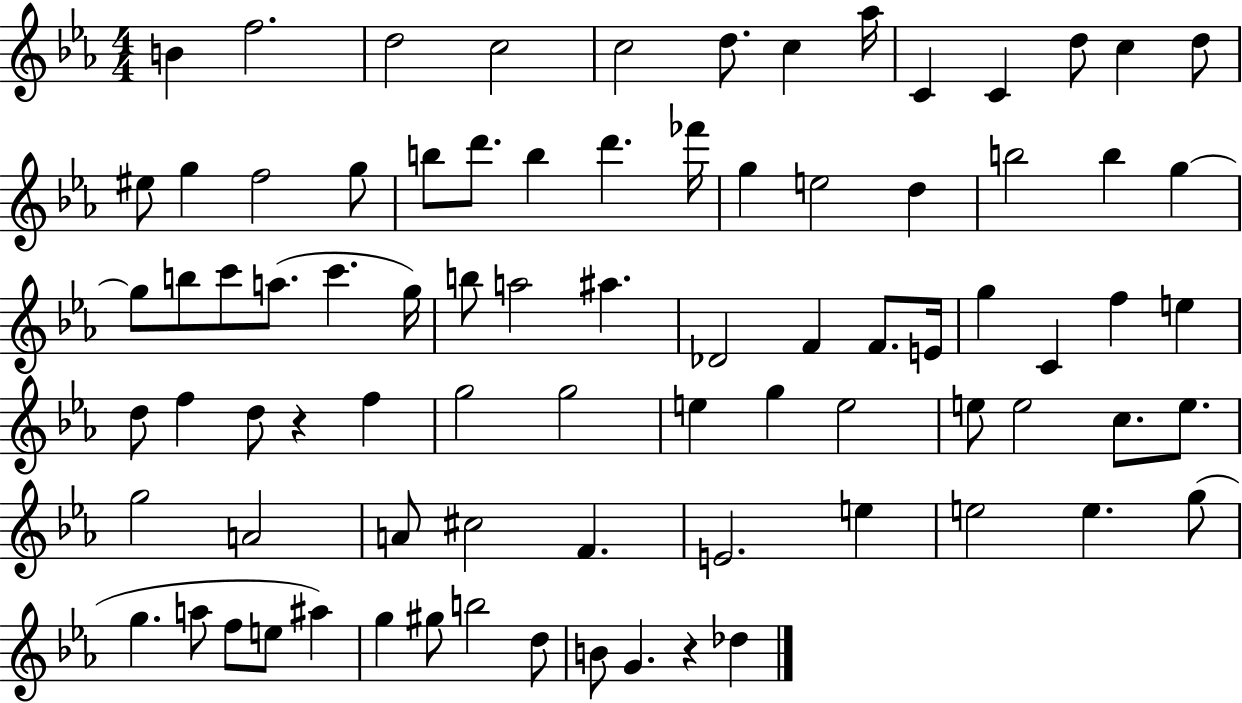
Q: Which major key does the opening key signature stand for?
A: Eb major